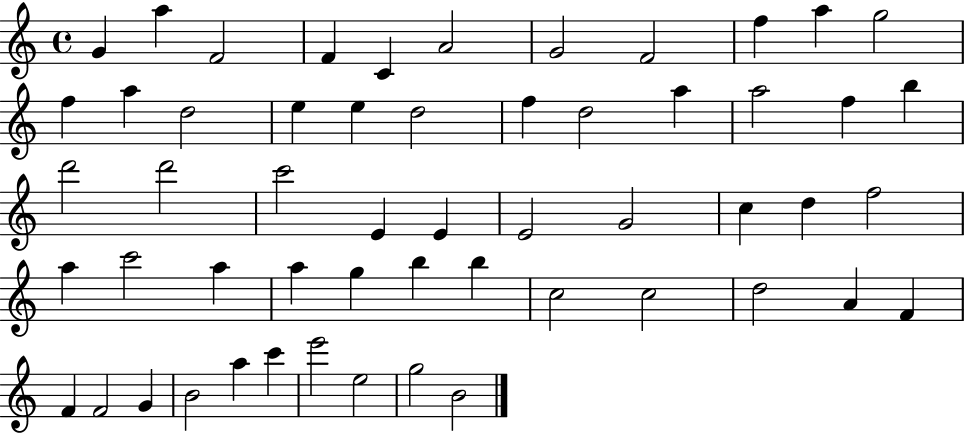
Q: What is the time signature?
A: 4/4